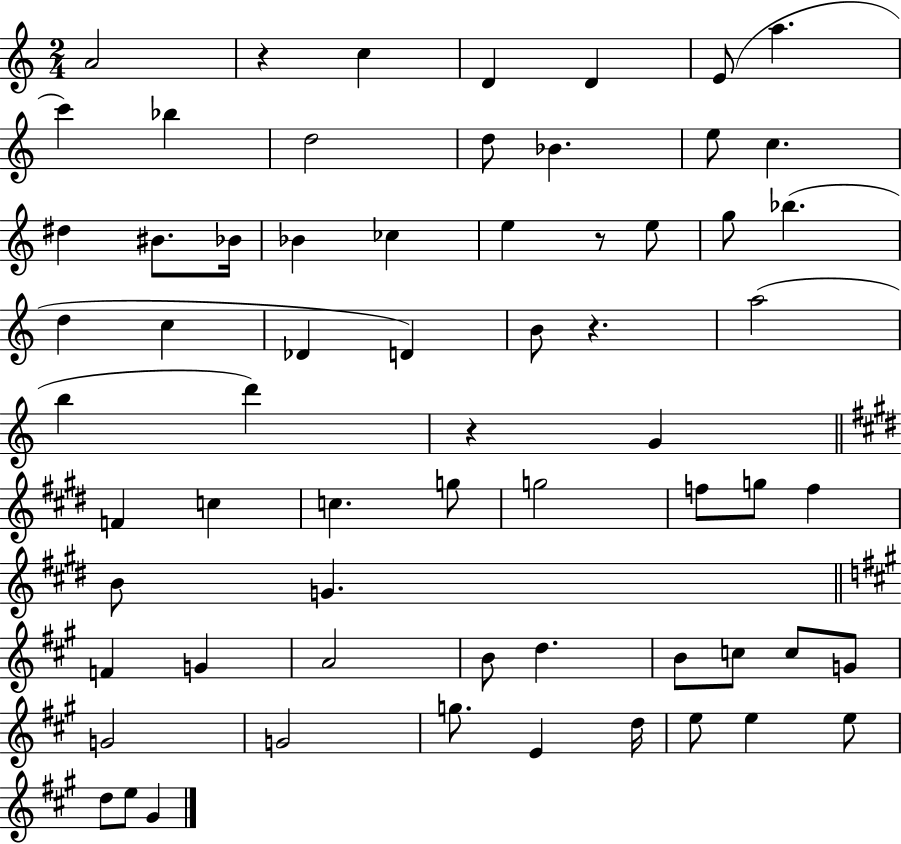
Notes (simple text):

A4/h R/q C5/q D4/q D4/q E4/e A5/q. C6/q Bb5/q D5/h D5/e Bb4/q. E5/e C5/q. D#5/q B#4/e. Bb4/s Bb4/q Cb5/q E5/q R/e E5/e G5/e Bb5/q. D5/q C5/q Db4/q D4/q B4/e R/q. A5/h B5/q D6/q R/q G4/q F4/q C5/q C5/q. G5/e G5/h F5/e G5/e F5/q B4/e G4/q. F4/q G4/q A4/h B4/e D5/q. B4/e C5/e C5/e G4/e G4/h G4/h G5/e. E4/q D5/s E5/e E5/q E5/e D5/e E5/e G#4/q